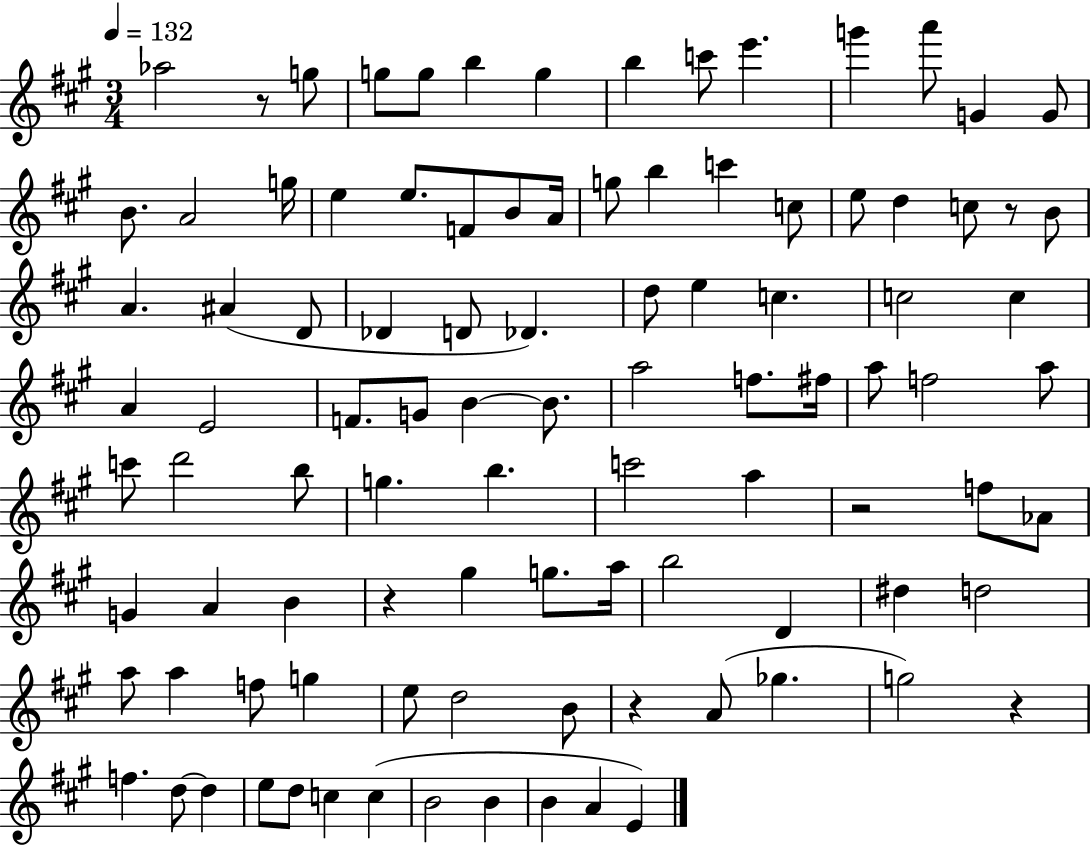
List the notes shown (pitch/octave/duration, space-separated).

Ab5/h R/e G5/e G5/e G5/e B5/q G5/q B5/q C6/e E6/q. G6/q A6/e G4/q G4/e B4/e. A4/h G5/s E5/q E5/e. F4/e B4/e A4/s G5/e B5/q C6/q C5/e E5/e D5/q C5/e R/e B4/e A4/q. A#4/q D4/e Db4/q D4/e Db4/q. D5/e E5/q C5/q. C5/h C5/q A4/q E4/h F4/e. G4/e B4/q B4/e. A5/h F5/e. F#5/s A5/e F5/h A5/e C6/e D6/h B5/e G5/q. B5/q. C6/h A5/q R/h F5/e Ab4/e G4/q A4/q B4/q R/q G#5/q G5/e. A5/s B5/h D4/q D#5/q D5/h A5/e A5/q F5/e G5/q E5/e D5/h B4/e R/q A4/e Gb5/q. G5/h R/q F5/q. D5/e D5/q E5/e D5/e C5/q C5/q B4/h B4/q B4/q A4/q E4/q